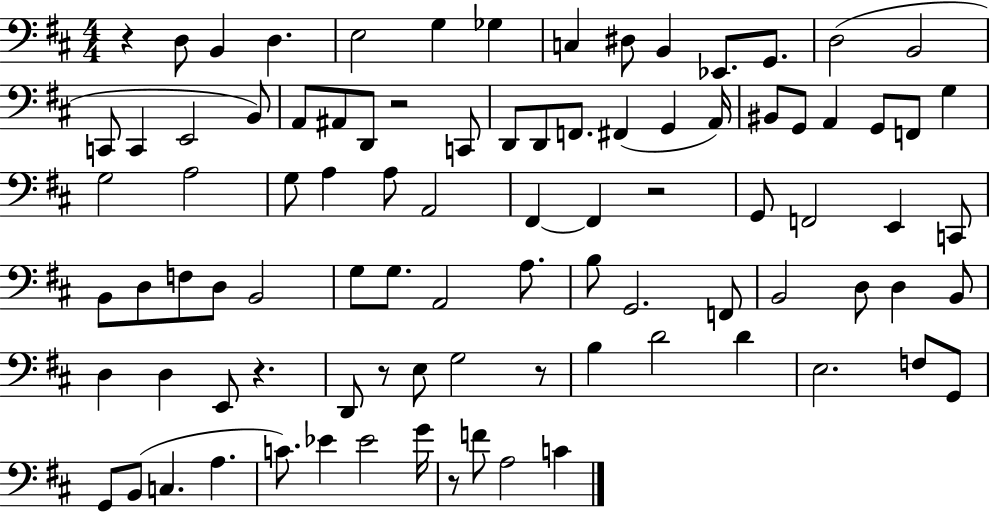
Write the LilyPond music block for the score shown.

{
  \clef bass
  \numericTimeSignature
  \time 4/4
  \key d \major
  r4 d8 b,4 d4. | e2 g4 ges4 | c4 dis8 b,4 ees,8. g,8. | d2( b,2 | \break c,8 c,4 e,2 b,8) | a,8 ais,8 d,8 r2 c,8 | d,8 d,8 f,8. fis,4( g,4 a,16) | bis,8 g,8 a,4 g,8 f,8 g4 | \break g2 a2 | g8 a4 a8 a,2 | fis,4~ fis,4 r2 | g,8 f,2 e,4 c,8 | \break b,8 d8 f8 d8 b,2 | g8 g8. a,2 a8. | b8 g,2. f,8 | b,2 d8 d4 b,8 | \break d4 d4 e,8 r4. | d,8 r8 e8 g2 r8 | b4 d'2 d'4 | e2. f8 g,8 | \break g,8 b,8( c4. a4. | c'8.) ees'4 ees'2 g'16 | r8 f'8 a2 c'4 | \bar "|."
}